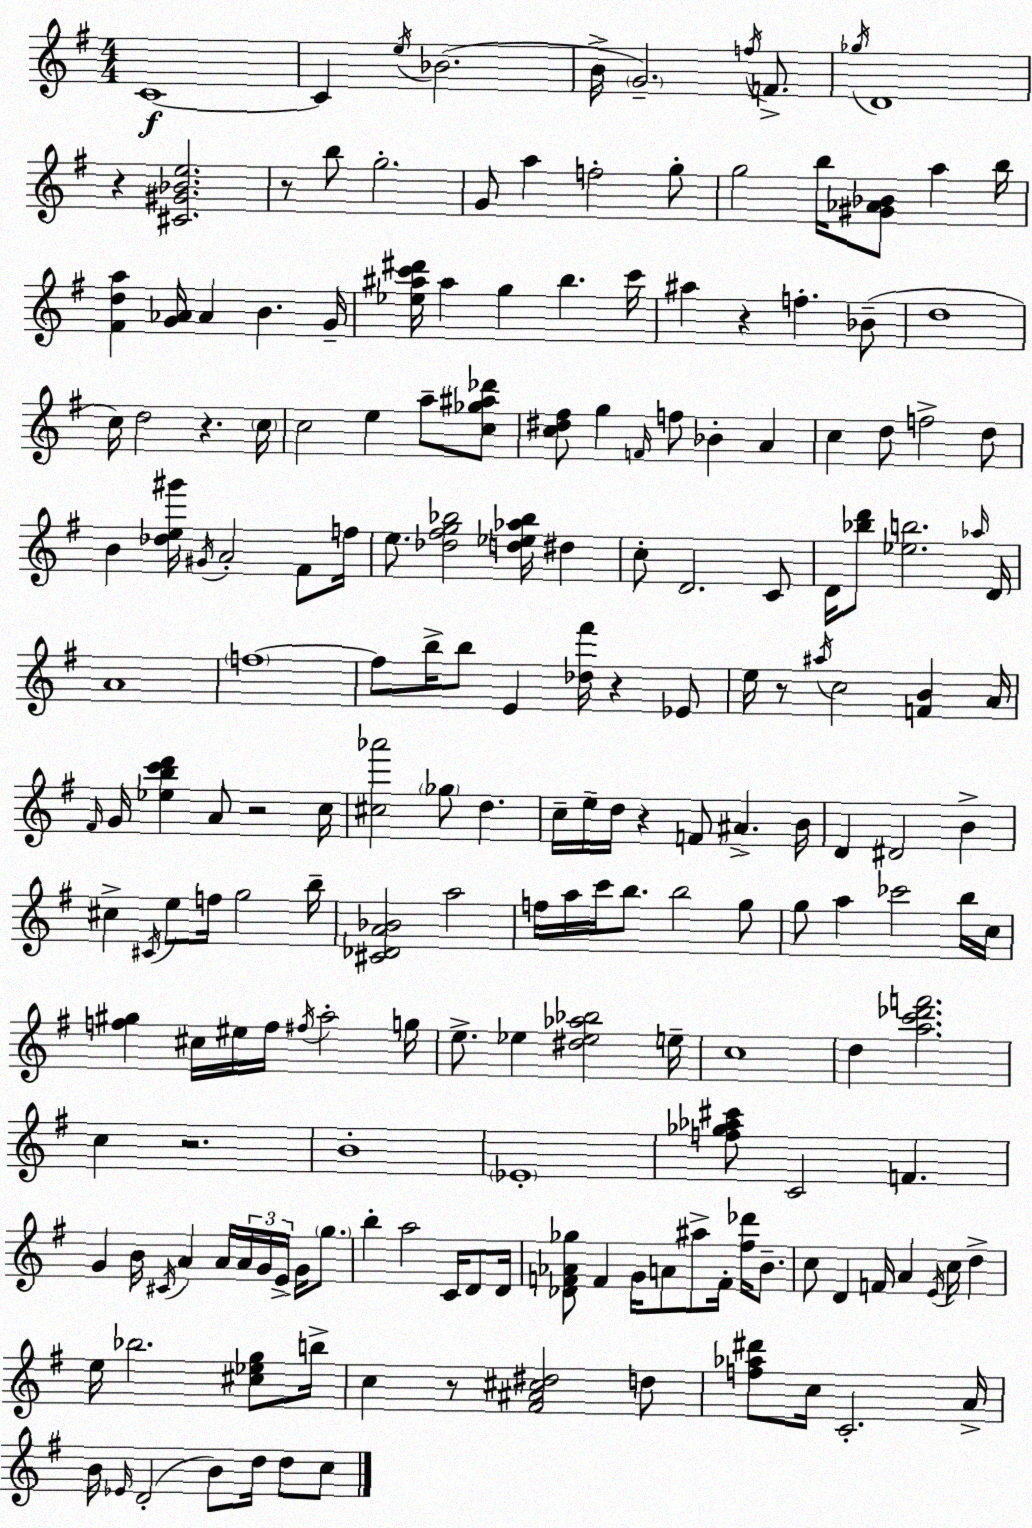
X:1
T:
M:4/4
L:1/8
K:G
!f!C8- | C2 {/e/2} (_B6 | !accent!B/2 !tenuto!G6) {/=f/2} !accent!=F3/2 | {/_g/2} D8 |
z2 [^C^G_Be]6 | z b .g6 | G a2 .=f4 .g | g4 b/2 [^G_A_B] =a2 =b/2 |
[Fda]2 [G_A]/2 _A2 B3 !tenuto!G/2 | [_e^ac'^d']/2 ^a2 g2 b3 c'/2 | ^a2 z2 .=f3 (!tenuto!_B | d8 |
c/2) d4 z3 c/2 | c4 e2 !tenuto!a [c_g^a_d'] | [c^df] g2 {=F/2} =f ._B2 A2 | c2 d !accent!=f4 d |
B2 [_de^g']/2 {/^G/2} .A4 F =f/2 | e3/2 [_dfg_b]4 [=d_e_a_b]/2 ^d2 | .c D6 C | D/2 [_bd'] [_e=b]6 {_a/2} D/2 |
A8 | =f8- | =f !accent!b/2 b E2 [_d^f']/2 z2 _E | e/2 z {/^a/2} c4 [=FB]2 =A/2 |
{F/2} G/2 [_ebc'd']2 A z4 c/2 | [^c_a']4 _g d3 | !tenuto!c/2 !tenuto!e/2 d/2 z2 =F !accent!^A3 B/2 | D2 ^D4 !accent!B2 |
!accent!^c2 {/^C/2} e =f/2 g4 !tenuto!b/2 | [^C_DA_B]4 a4 | =f/2 a/2 c'/2 b3/2 b4 g | g a2 _c'4 b/2 =c/2 |
[=f^g]2 ^c/2 ^e/2 =f/2 {/^f/2} .a4 =g/2 | !accent!e3/2 _e2 [^d_e_a_b]4 !tenuto!=e/2 | c8 | d2 [ac'_d'=f']6 |
c2 z6 | .B8 | ._E8 | [=f_g_a^c'] =C4 =F3 |
G2 B/2 {/^C/2} A2 A/2 (3A/2 G/2 !accent!E/2 G/2 g3/2 | .b2 a4 C/2 D D/2 | [_D=F_A_g] =F2 =G/2 =A !accent!^a .=F/2 [^f_d']/2 !tenuto!B3/2 | c D2 =F/2 A2 {/E/2} c/2 !accent!d2 |
e/2 _b6 [^c_eg] !accent!=b/2 | c2 z [F^A^c^d]4 =d | [=f_a^d'] c/2 .C6 !accent!=A/2 | B/2 {_E/2} (.D4 B) d/2 d c |]